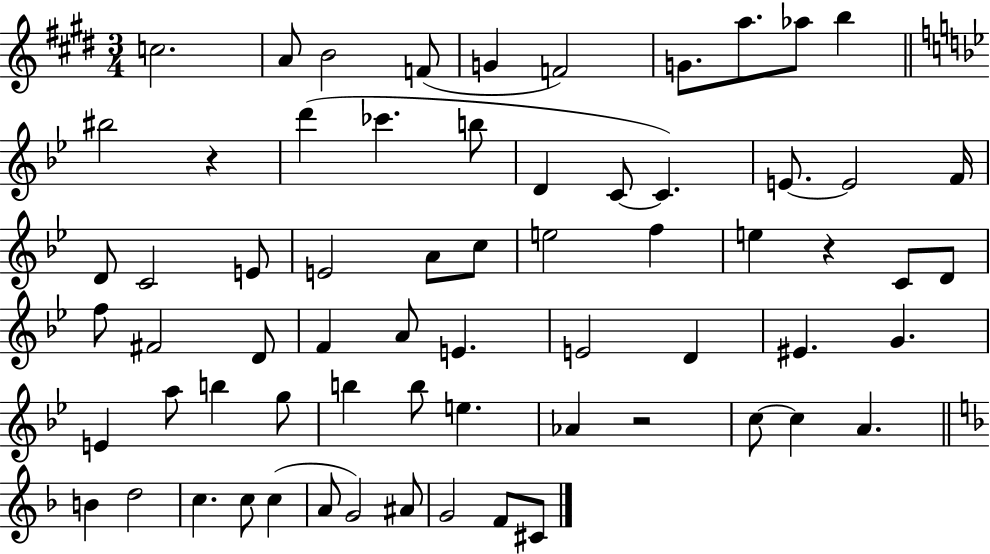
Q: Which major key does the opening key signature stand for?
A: E major